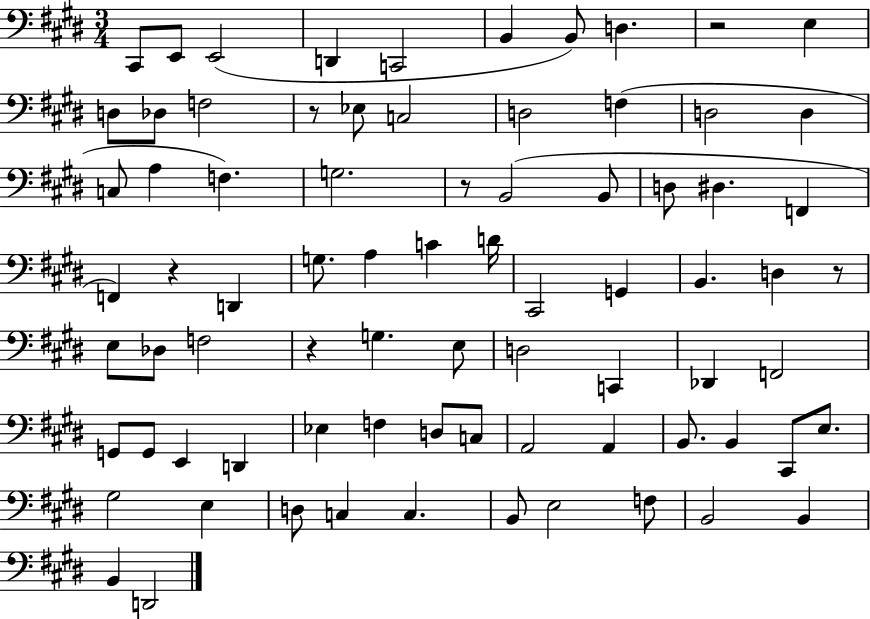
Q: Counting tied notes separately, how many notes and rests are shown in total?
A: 78